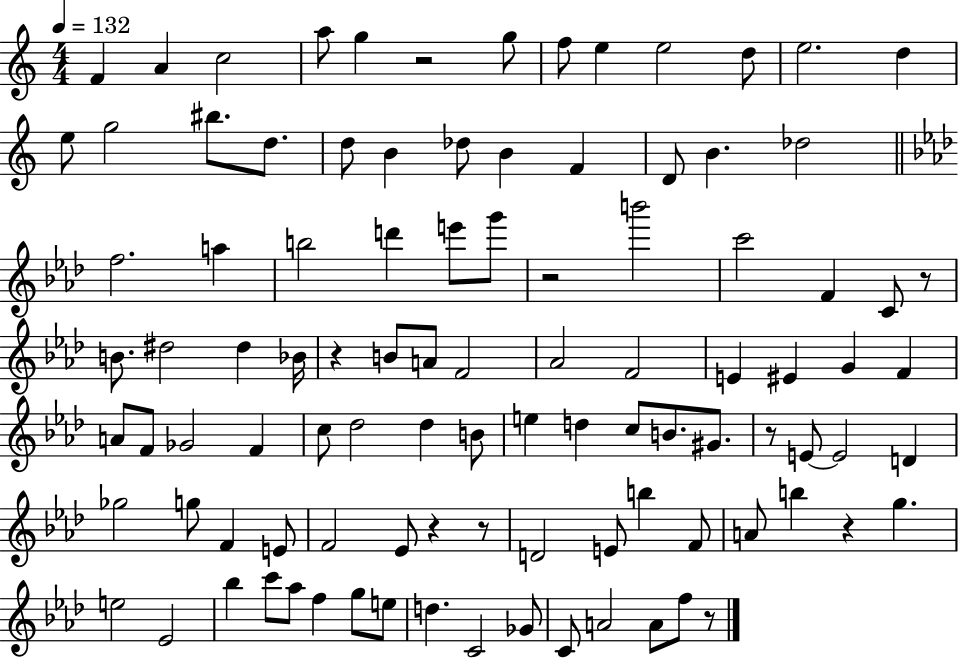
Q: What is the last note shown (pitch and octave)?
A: F5